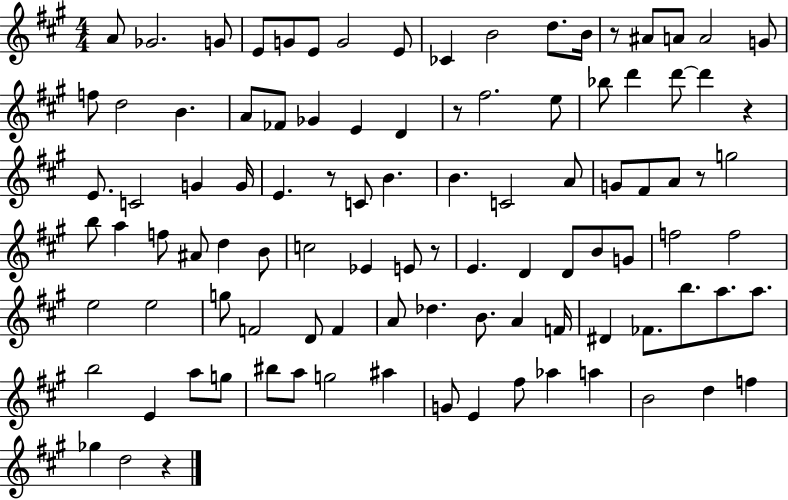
{
  \clef treble
  \numericTimeSignature
  \time 4/4
  \key a \major
  a'8 ges'2. g'8 | e'8 g'8 e'8 g'2 e'8 | ces'4 b'2 d''8. b'16 | r8 ais'8 a'8 a'2 g'8 | \break f''8 d''2 b'4. | a'8 fes'8 ges'4 e'4 d'4 | r8 fis''2. e''8 | bes''8 d'''4 d'''8~ d'''4 r4 | \break e'8. c'2 g'4 g'16 | e'4. r8 c'8 b'4. | b'4. c'2 a'8 | g'8 fis'8 a'8 r8 g''2 | \break b''8 a''4 f''8 ais'8 d''4 b'8 | c''2 ees'4 e'8 r8 | e'4. d'4 d'8 b'8 g'8 | f''2 f''2 | \break e''2 e''2 | g''8 f'2 d'8 f'4 | a'8 des''4. b'8. a'4 f'16 | dis'4 fes'8. b''8. a''8. a''8. | \break b''2 e'4 a''8 g''8 | bis''8 a''8 g''2 ais''4 | g'8 e'4 fis''8 aes''4 a''4 | b'2 d''4 f''4 | \break ges''4 d''2 r4 | \bar "|."
}